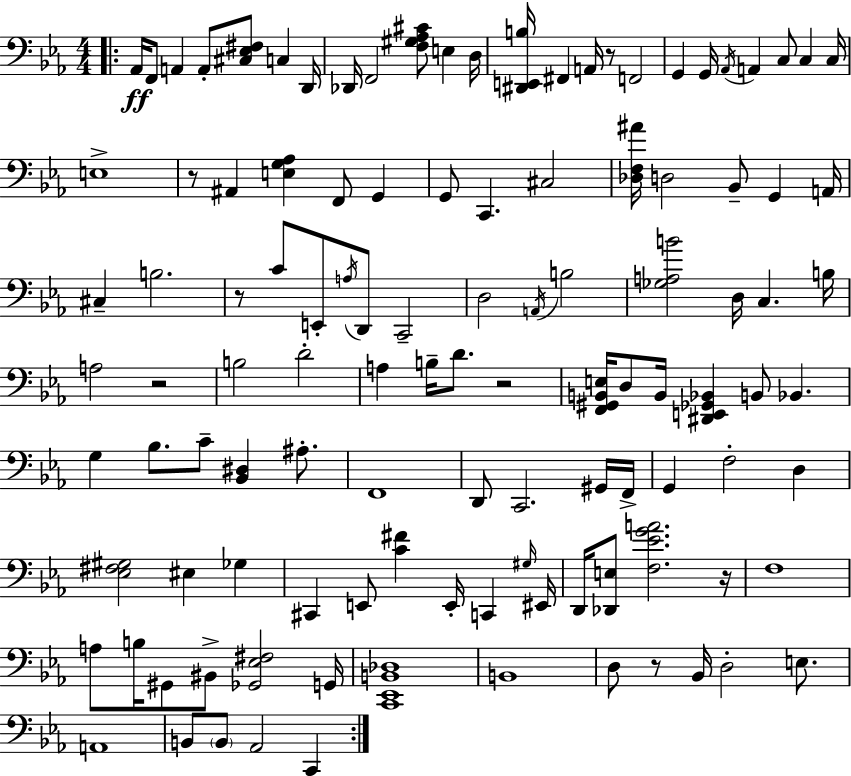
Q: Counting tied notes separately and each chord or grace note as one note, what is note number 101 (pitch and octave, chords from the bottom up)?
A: E3